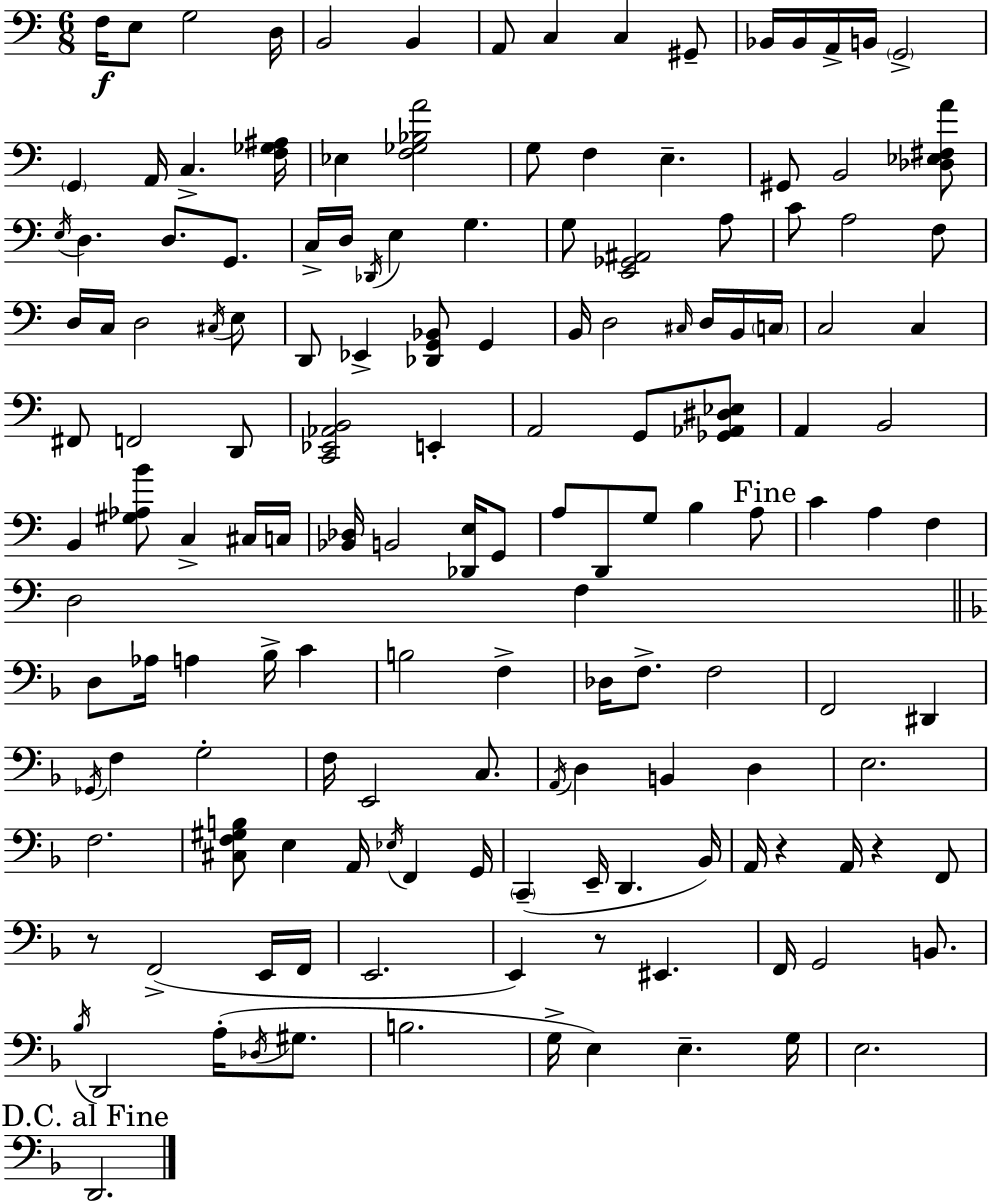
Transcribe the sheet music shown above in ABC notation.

X:1
T:
M:6/8
L:1/8
K:Am clef=bass
!f!F,/2 E, G,4 D,/2 | B,,4 B,,2 | A,, C,2 C,2 !tenuto!^G,, | _B,,/2 _B,,/2 !accent!A,,/2 =B,,/2 !accent!G,,4 |
G,,2 A,,/2 !accent!C,3 [F,_G,^A,]/2 | _E,2 [F,_G,_B,A]4 | G, F,2 !tenuto!E,3 | ^G,, B,,4 [_D,_E,^F,A] |
{/E,/2} D,3 D,3/2 G,,3/2 | !accent!C,/2 D,/2 {/_D,,/2} E,2 G,3 | G, [E,,_G,,^A,,]4 =A, | C A,4 F, |
D,/2 C,/2 D,4 {/^C,/2} E, | D,, !accent!_E,,2 [_D,,G,,_B,,] G,,2 | B,,/2 D,4 {^C,/2} D,/2 B,,/2 =C,/2 | C,4 C,2 |
^F,, =F,,4 D,, | [C,,_E,,_A,,B,,]4 .=E,,2 | A,,4 G,, [_G,,_A,,^D,_E,] | A,,2 B,,4 |
B,,2 [^G,_A,B] !accent!C,2 ^C,/2 =C,/2 | [_B,,_D,]/2 =B,,4 [_D,,E,]/2 G,, | A, D,, G, B,2 A, "^Fine"| C2 A,2 F,2 |
D,4 F,2 ||
K:Dm clef=bass
D, _A,/2 =A,2 !accent!B,/2 C2 | =B,4 !accent!F,2 | _D,/2 !accent!F,3/2 F,4 | F,,4 ^D,,2 |
{/_G,,/2} F,2 .=G,4 | F,/2 E,,4 C,3/2 | {/A,,/2} D,2 =B,,2 D,2 | E,6 |
F,6 | [^C,F,^G,=B,] E,2 A,,/2 {/_E,/2} F,,2 =G,,/2 | (!tenuto!C,,2 !tenuto!E,,/2 D,,3 B,,/2) | A,,/2 z2 A,,/2 z2 F,, |
z (!accent!F,,4 E,,/2 F,,/2 | E,,6 | E,,2) z ^E,,3 | F,,/2 G,,4 =B,,3/2 |
{/B,/2} D,,4 (.A,/2 {/_D,/2} ^G,3/2 | =B,6 | !accent!G,/2 E,2) !tenuto!E,3 G,/2 | E,6 |
D,,6 "^D.C. al Fine"|]